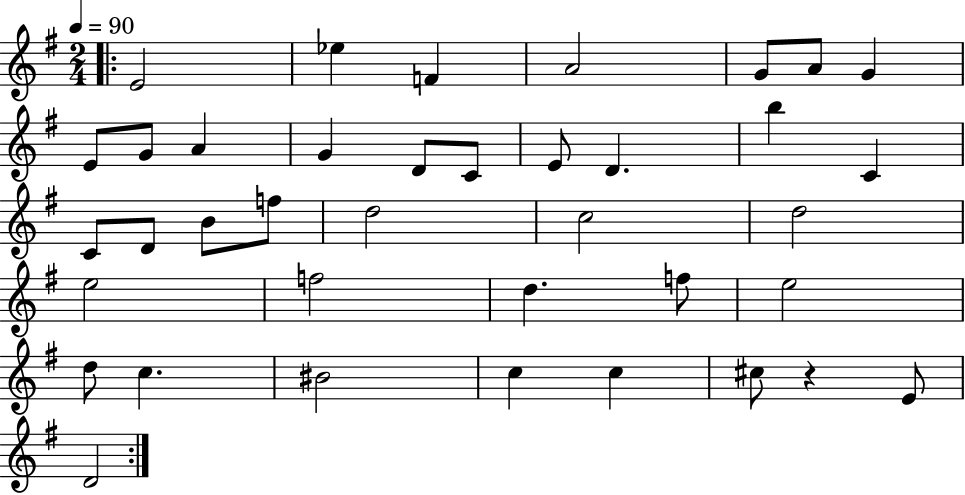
E4/h Eb5/q F4/q A4/h G4/e A4/e G4/q E4/e G4/e A4/q G4/q D4/e C4/e E4/e D4/q. B5/q C4/q C4/e D4/e B4/e F5/e D5/h C5/h D5/h E5/h F5/h D5/q. F5/e E5/h D5/e C5/q. B#4/h C5/q C5/q C#5/e R/q E4/e D4/h